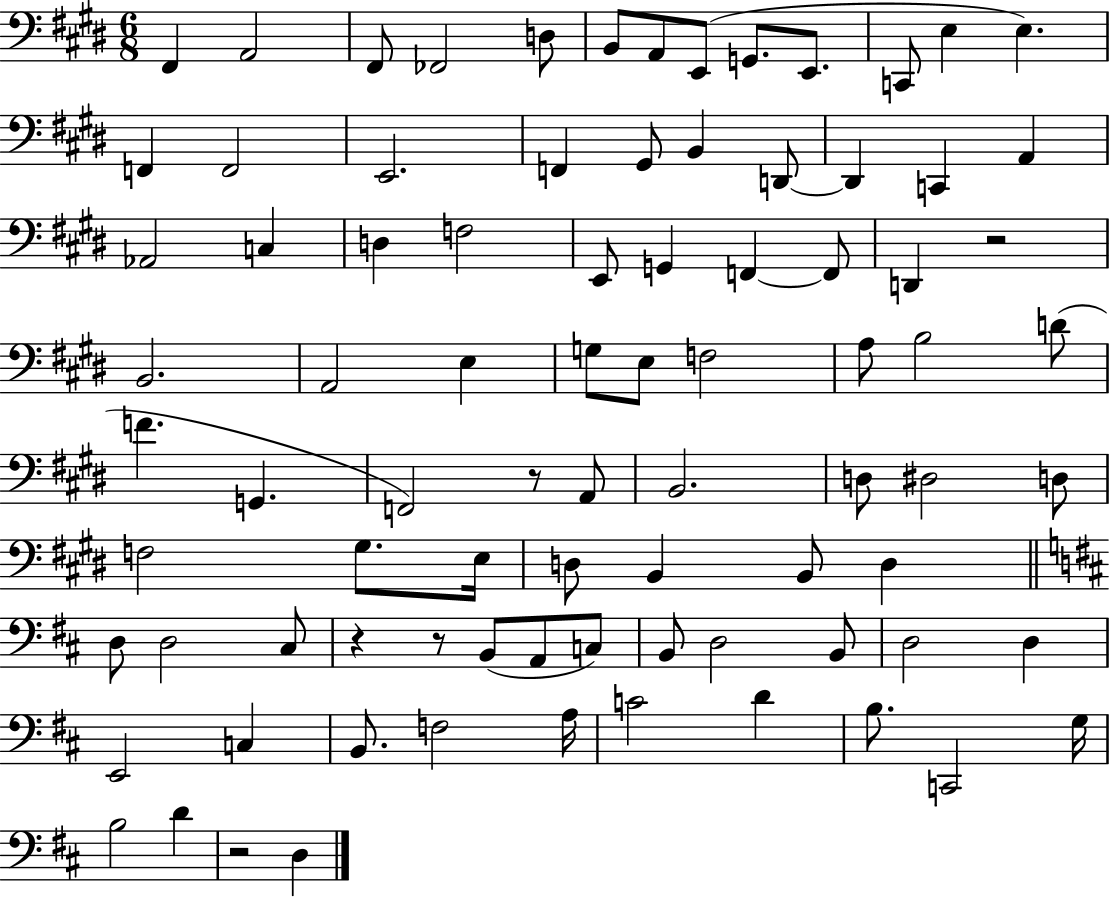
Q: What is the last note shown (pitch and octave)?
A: D3